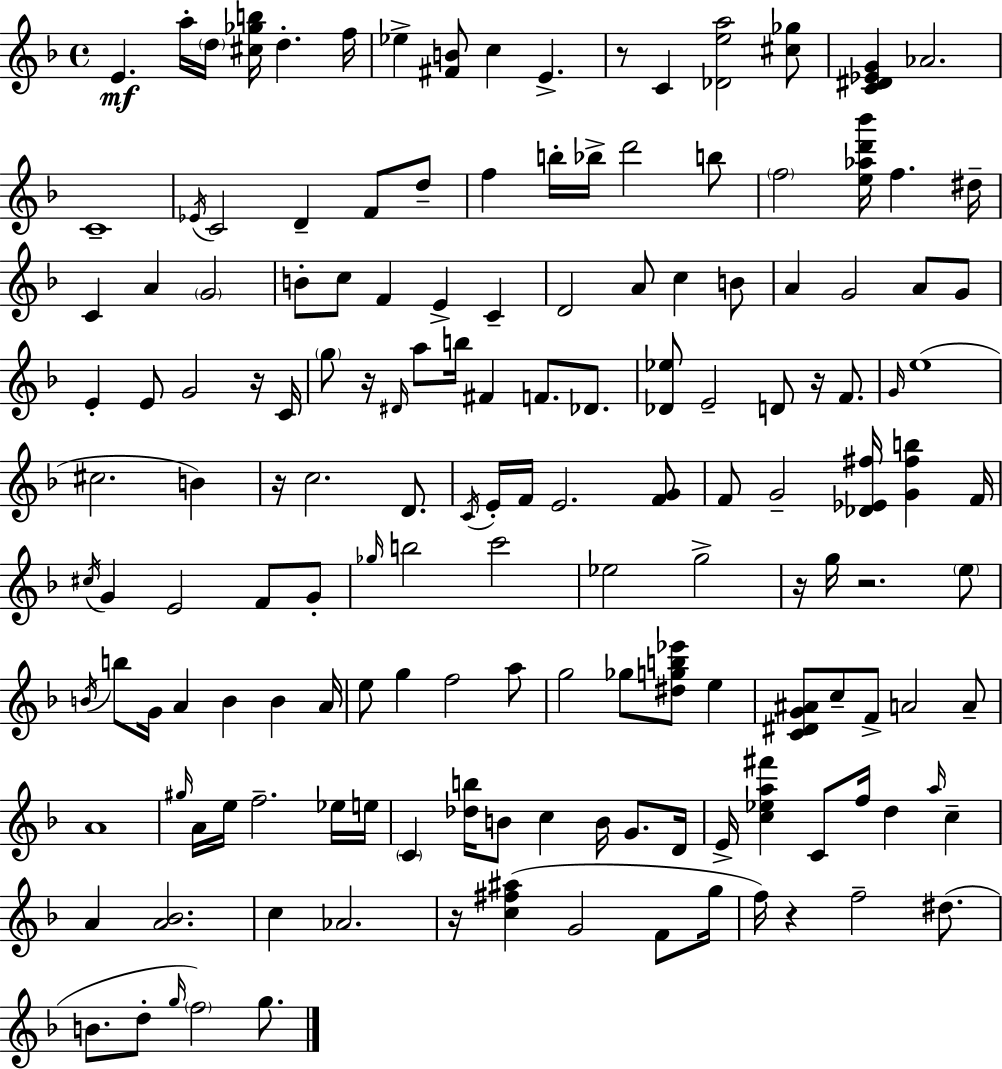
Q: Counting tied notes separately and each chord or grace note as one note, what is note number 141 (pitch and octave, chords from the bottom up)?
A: D#5